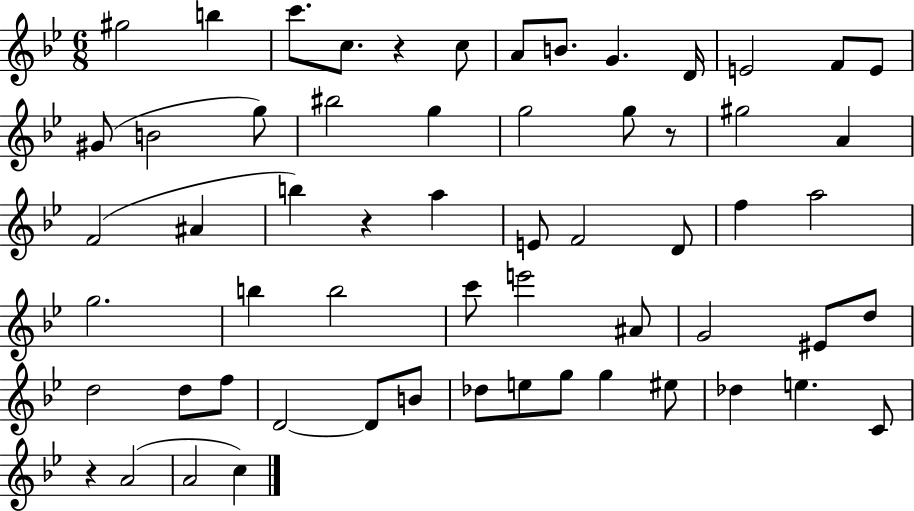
X:1
T:
M:6/8
L:1/8
K:Bb
^g4 =b2 | c'3/2 c3/2 z2 c | A =B3/2 G3 D/2 | =E4 F =E |
(^G =B4 =g) | ^b4 g2 | g4 g z | ^g4 A2 |
(F4 ^A2 | =b2) z2 a2 | =E F4 D | f2 a4 |
g6 | =b2 =b4 | c' =e'4 ^A | G4 ^E d |
d4 d f | D4- D =B | _d =e g g2 ^e | _d2 =e3 C |
z2 (A4 | A4 c2) |]